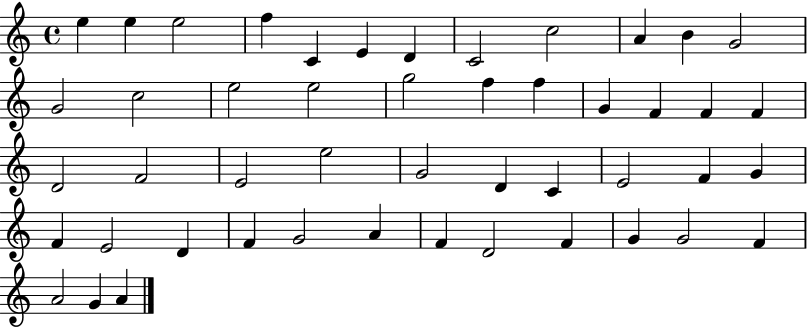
{
  \clef treble
  \time 4/4
  \defaultTimeSignature
  \key c \major
  e''4 e''4 e''2 | f''4 c'4 e'4 d'4 | c'2 c''2 | a'4 b'4 g'2 | \break g'2 c''2 | e''2 e''2 | g''2 f''4 f''4 | g'4 f'4 f'4 f'4 | \break d'2 f'2 | e'2 e''2 | g'2 d'4 c'4 | e'2 f'4 g'4 | \break f'4 e'2 d'4 | f'4 g'2 a'4 | f'4 d'2 f'4 | g'4 g'2 f'4 | \break a'2 g'4 a'4 | \bar "|."
}